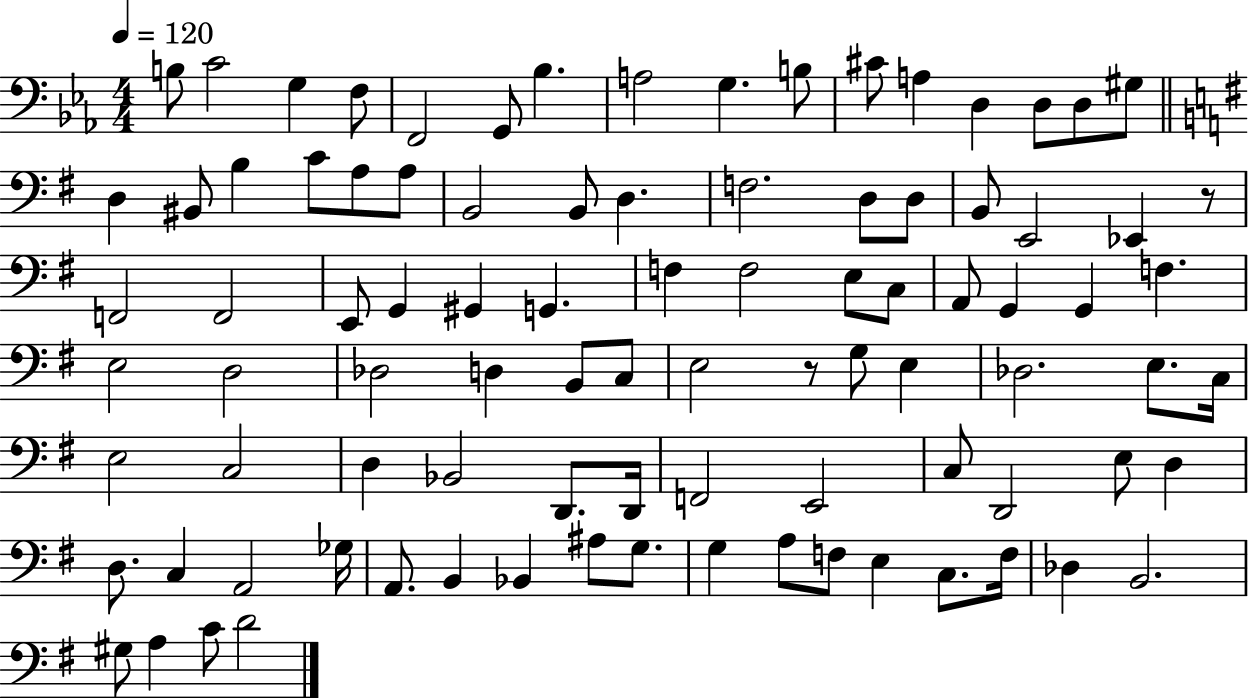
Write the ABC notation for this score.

X:1
T:
M:4/4
L:1/8
Q:1/4=120
K:Eb clef=bass
=B, C4 G,2 F, | F,,4 G,, B,3 | =A,4 G,3 =B, | ^C =A,2 D,2 D, D, ^G, ||
K:G clef=bass
D,2 ^B,, =B,2 C A, A, | B,,4 B,, D,3 | =F,6 D, D, | B,, E,,4 _E,,2 z |
=F,,4 =F,,4 | E,, G,,2 ^G,,2 =G,,3 | =F,2 =F,4 E, C, | A,, G,,2 G,,2 =F,3 |
E,4 D,4 | _D,4 =D,2 B,, C, | E,4 z G, E,2 | _D,6 E,3/2 C,/2 |
E,4 C,4 | D,2 _B,,4 D,,3/2 D,,/2 | =F,,4 E,,4 | C, D,,4 E, D,2 |
D,3/2 C,2 A,,4 _G,/2 | A,,3/2 B,,2 _B,,2 ^A, G,3/2 | G,2 A, =F, E,2 C,3/2 =F,/2 | _D,2 B,,6 |
^G, A,2 C D4 |]